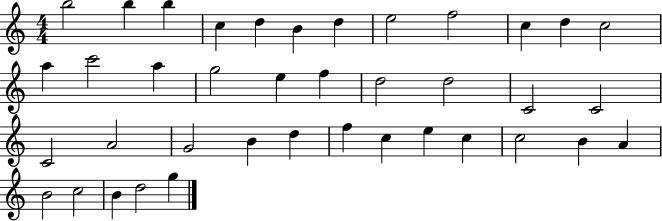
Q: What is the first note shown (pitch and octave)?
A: B5